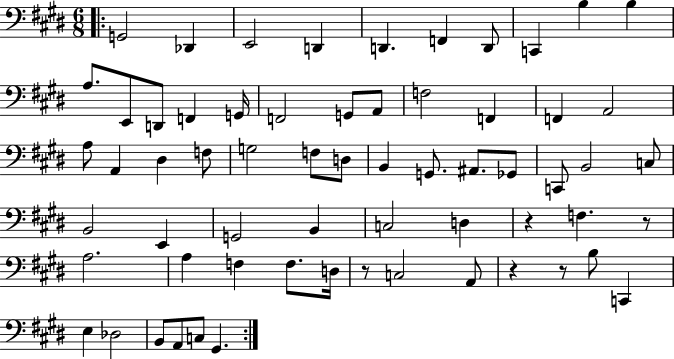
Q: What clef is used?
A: bass